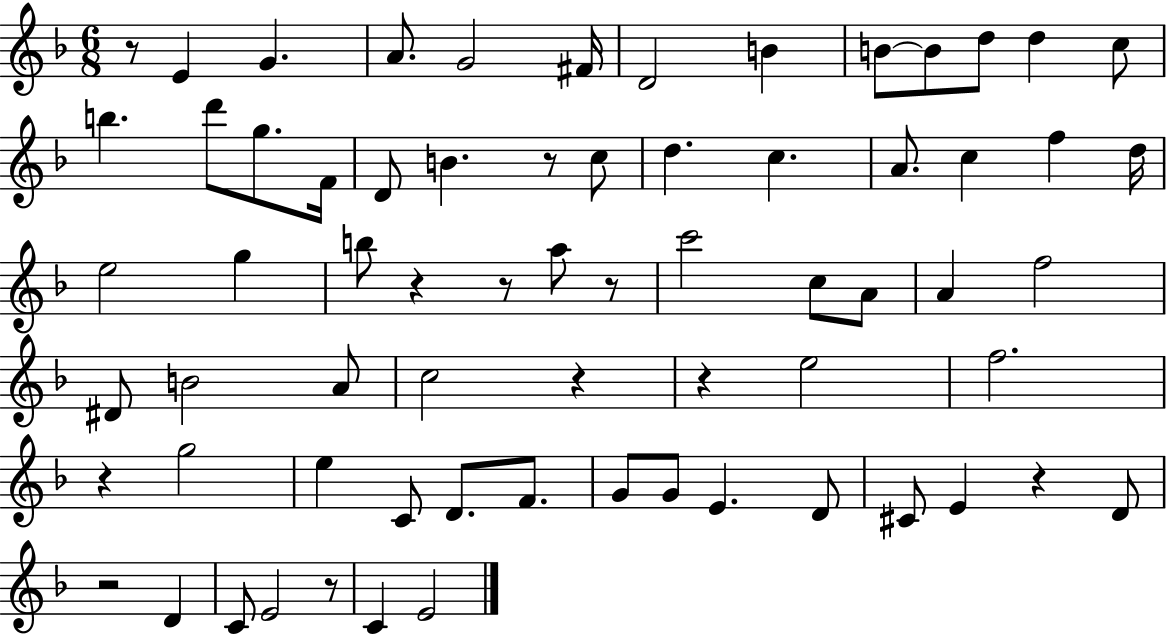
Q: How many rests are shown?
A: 11